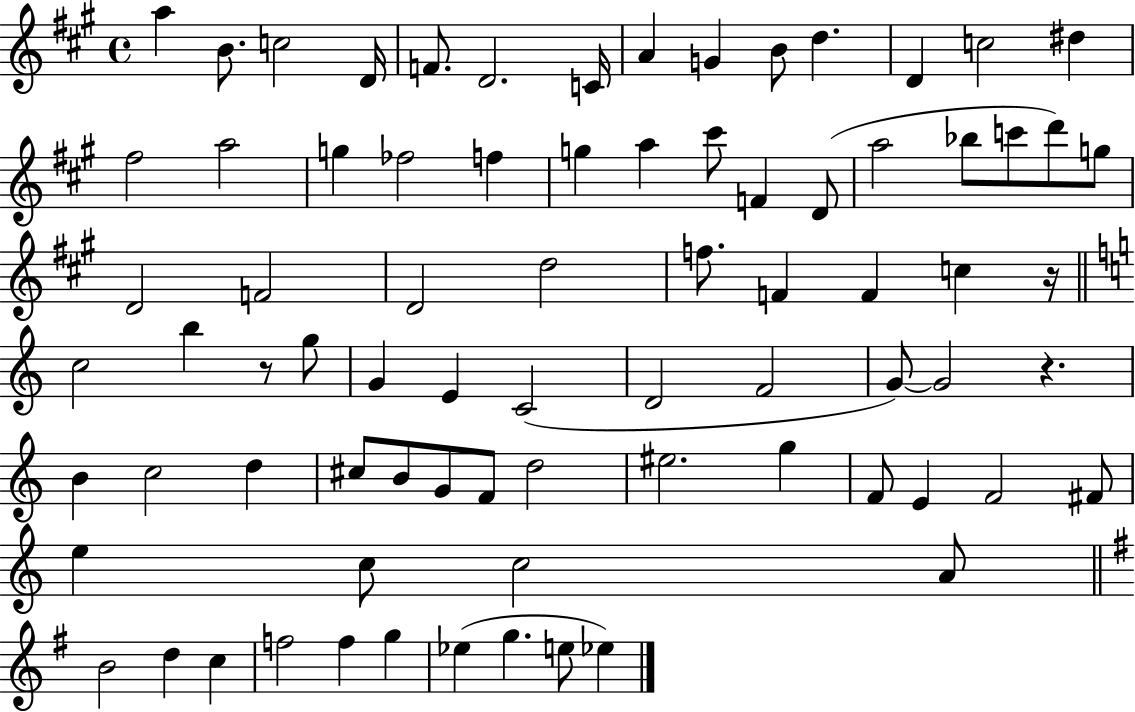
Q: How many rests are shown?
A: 3